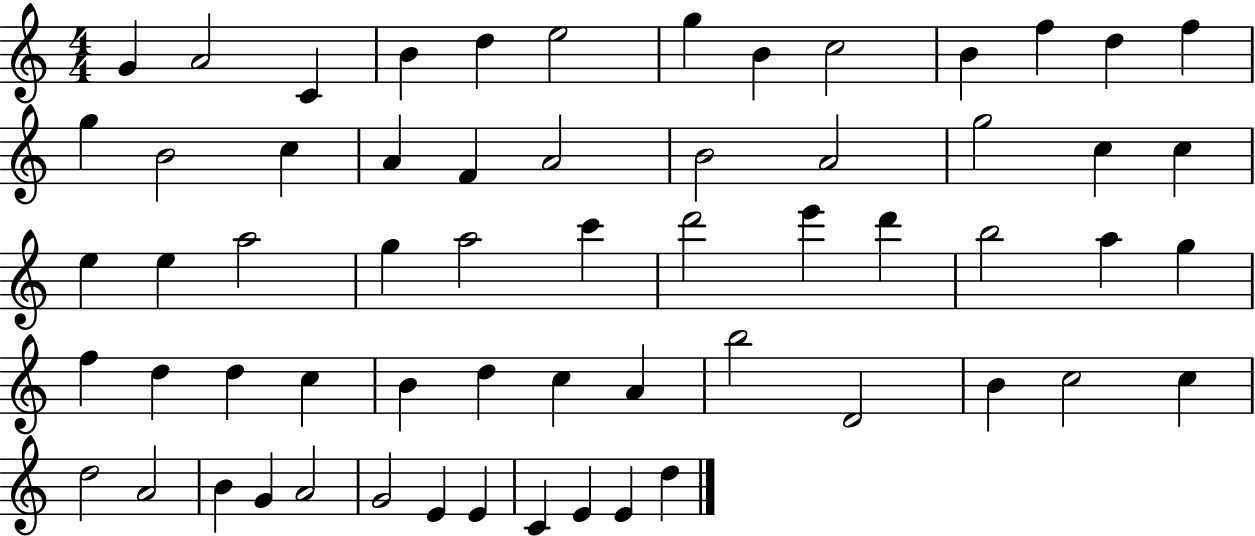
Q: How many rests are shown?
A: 0